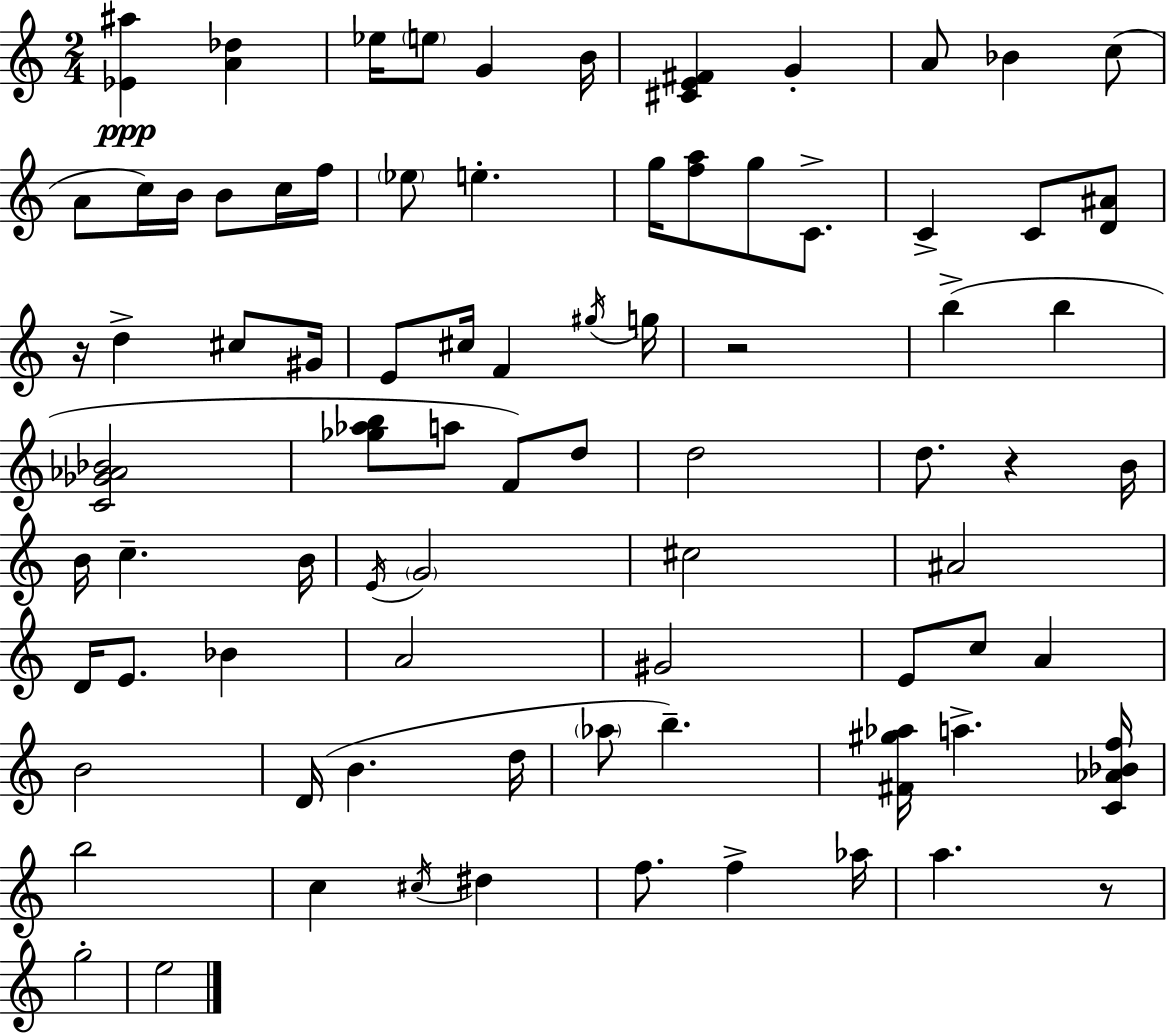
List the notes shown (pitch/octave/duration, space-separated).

[Eb4,A#5]/q [A4,Db5]/q Eb5/s E5/e G4/q B4/s [C#4,E4,F#4]/q G4/q A4/e Bb4/q C5/e A4/e C5/s B4/s B4/e C5/s F5/s Eb5/e E5/q. G5/s [F5,A5]/e G5/e C4/e. C4/q C4/e [D4,A#4]/e R/s D5/q C#5/e G#4/s E4/e C#5/s F4/q {G#5/s} G5/s R/h B5/q B5/q [C4,Gb4,Ab4,Bb4]/h [Gb5,Ab5,B5]/e A5/e F4/e D5/e D5/h D5/e. R/q B4/s B4/s C5/q. B4/s {E4/s} G4/h C#5/h A#4/h D4/s E4/e. Bb4/q A4/h G#4/h E4/e C5/e A4/q B4/h D4/s B4/q. D5/s Ab5/e B5/q. [F#4,G#5,Ab5]/s A5/q. [C4,Ab4,Bb4,F5]/s B5/h C5/q {C#5/s} D#5/q F5/e. F5/q Ab5/s A5/q. R/e G5/h E5/h